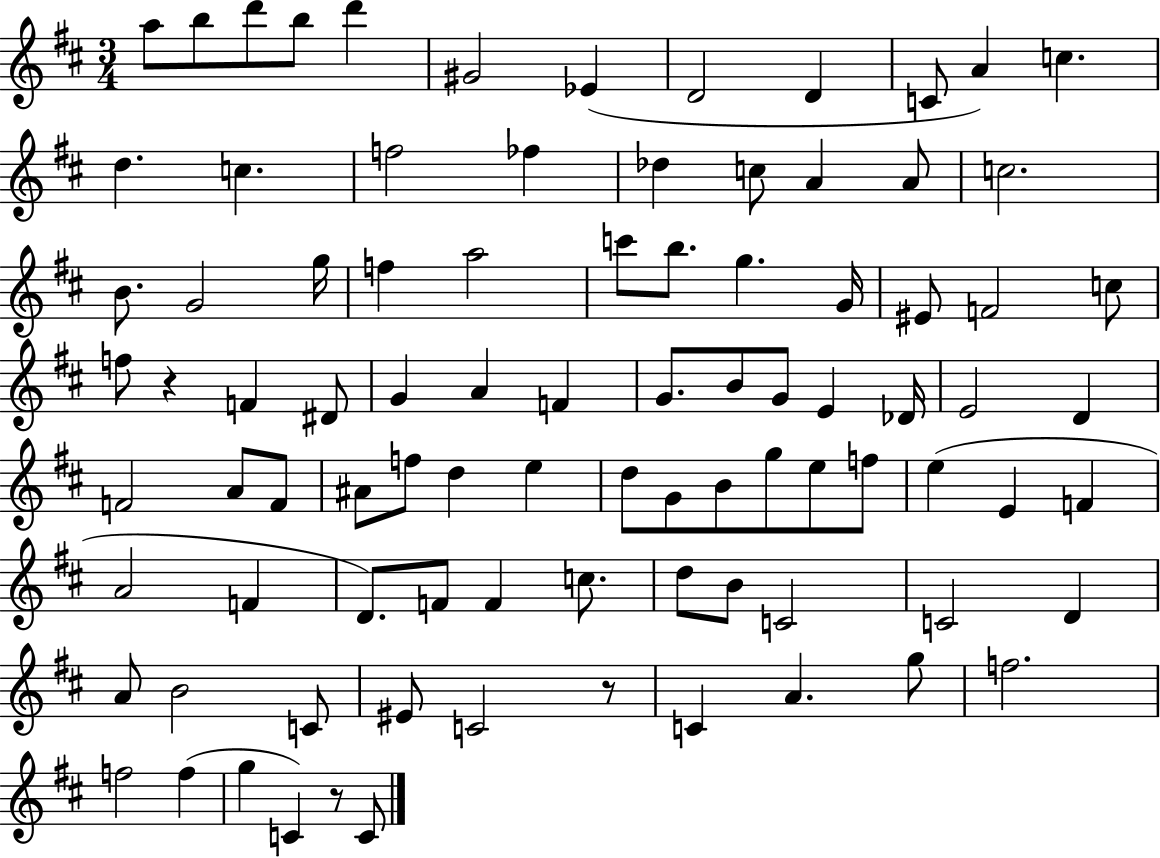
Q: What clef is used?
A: treble